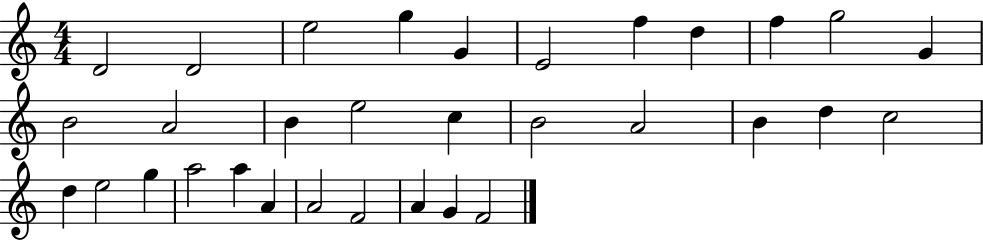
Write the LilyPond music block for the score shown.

{
  \clef treble
  \numericTimeSignature
  \time 4/4
  \key c \major
  d'2 d'2 | e''2 g''4 g'4 | e'2 f''4 d''4 | f''4 g''2 g'4 | \break b'2 a'2 | b'4 e''2 c''4 | b'2 a'2 | b'4 d''4 c''2 | \break d''4 e''2 g''4 | a''2 a''4 a'4 | a'2 f'2 | a'4 g'4 f'2 | \break \bar "|."
}